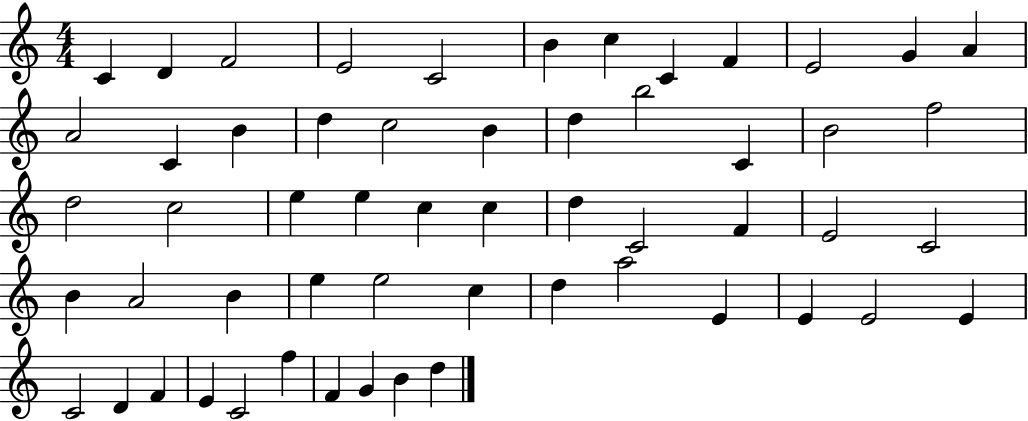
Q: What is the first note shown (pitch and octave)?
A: C4